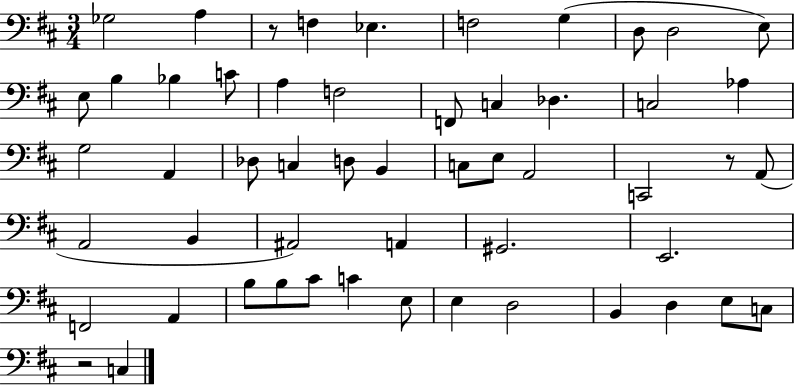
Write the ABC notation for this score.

X:1
T:
M:3/4
L:1/8
K:D clef=bass
_G,4 A,2 | z =F,2 _E,3 | =F,4 (G,2 | D, D,4 E,) |
E, B,2 _B,2 =C | A,2 =F,4 | =F,, =C,2 _D,3 | =C,4 _A,2 |
G,4 A,,2 | _D, =C,2 =D, B,,2 | =C, E, A,,4 | =C,,4 z (A,, |
A,,4 B,,2 | ^A,,4) =A,,2 | ^G,,6 | E,,6 |
=F,,4 A,,2 | B, B, C =C2 E, | E,2 D,4 | B,,2 D,2 E, =C, |
z4 =C,2 |]